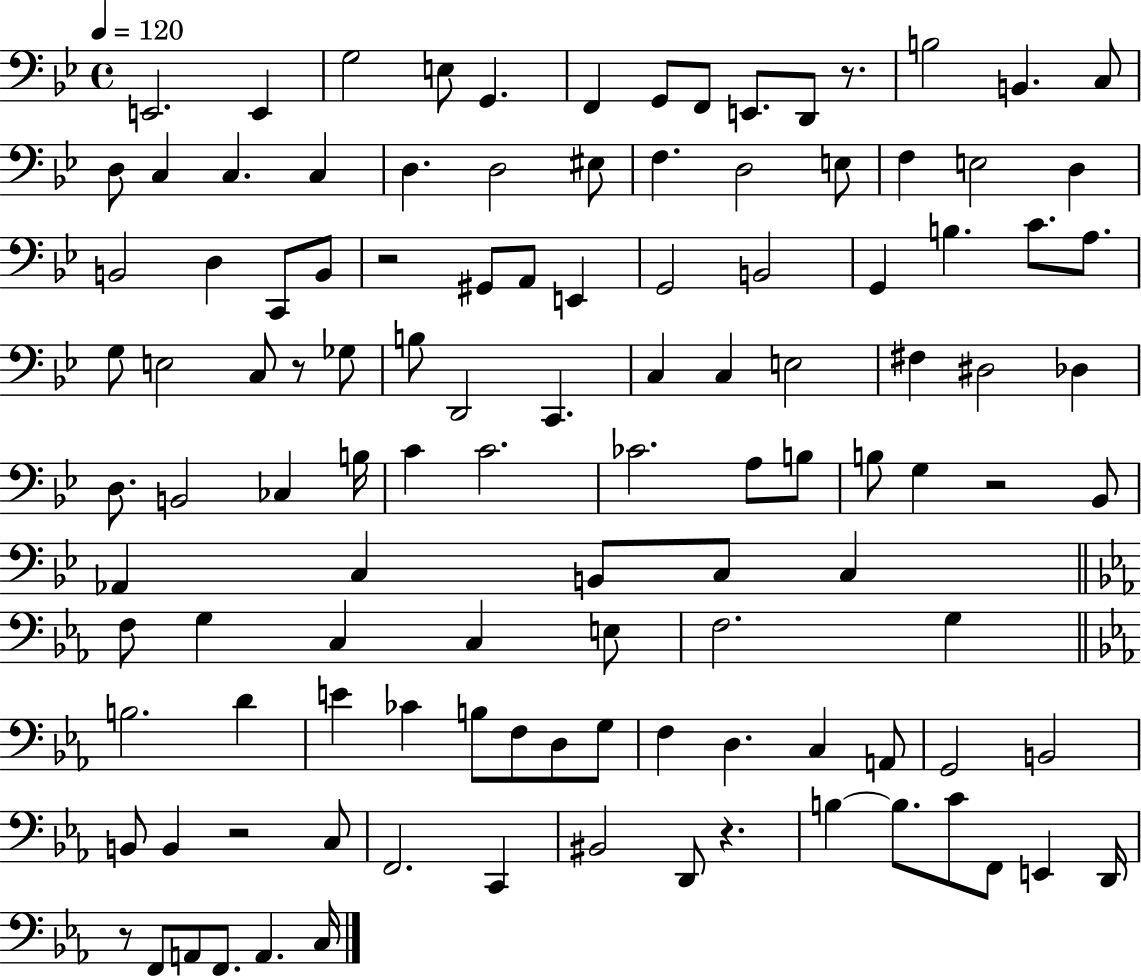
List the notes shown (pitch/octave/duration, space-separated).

E2/h. E2/q G3/h E3/e G2/q. F2/q G2/e F2/e E2/e. D2/e R/e. B3/h B2/q. C3/e D3/e C3/q C3/q. C3/q D3/q. D3/h E#3/e F3/q. D3/h E3/e F3/q E3/h D3/q B2/h D3/q C2/e B2/e R/h G#2/e A2/e E2/q G2/h B2/h G2/q B3/q. C4/e. A3/e. G3/e E3/h C3/e R/e Gb3/e B3/e D2/h C2/q. C3/q C3/q E3/h F#3/q D#3/h Db3/q D3/e. B2/h Cb3/q B3/s C4/q C4/h. Cb4/h. A3/e B3/e B3/e G3/q R/h Bb2/e Ab2/q C3/q B2/e C3/e C3/q F3/e G3/q C3/q C3/q E3/e F3/h. G3/q B3/h. D4/q E4/q Cb4/q B3/e F3/e D3/e G3/e F3/q D3/q. C3/q A2/e G2/h B2/h B2/e B2/q R/h C3/e F2/h. C2/q B#2/h D2/e R/q. B3/q B3/e. C4/e F2/e E2/q D2/s R/e F2/e A2/e F2/e. A2/q. C3/s